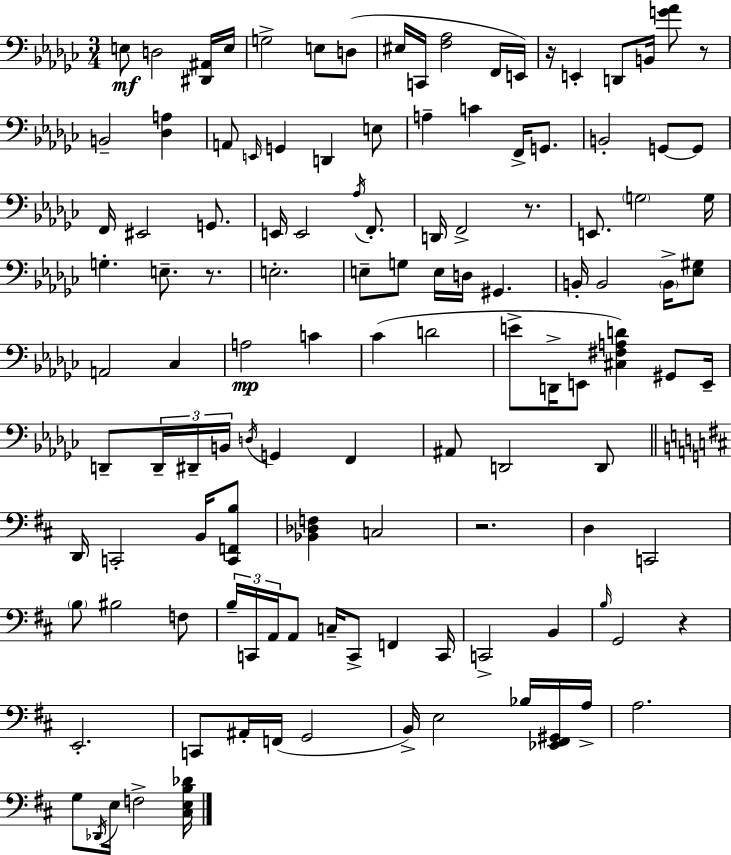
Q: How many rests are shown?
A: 6